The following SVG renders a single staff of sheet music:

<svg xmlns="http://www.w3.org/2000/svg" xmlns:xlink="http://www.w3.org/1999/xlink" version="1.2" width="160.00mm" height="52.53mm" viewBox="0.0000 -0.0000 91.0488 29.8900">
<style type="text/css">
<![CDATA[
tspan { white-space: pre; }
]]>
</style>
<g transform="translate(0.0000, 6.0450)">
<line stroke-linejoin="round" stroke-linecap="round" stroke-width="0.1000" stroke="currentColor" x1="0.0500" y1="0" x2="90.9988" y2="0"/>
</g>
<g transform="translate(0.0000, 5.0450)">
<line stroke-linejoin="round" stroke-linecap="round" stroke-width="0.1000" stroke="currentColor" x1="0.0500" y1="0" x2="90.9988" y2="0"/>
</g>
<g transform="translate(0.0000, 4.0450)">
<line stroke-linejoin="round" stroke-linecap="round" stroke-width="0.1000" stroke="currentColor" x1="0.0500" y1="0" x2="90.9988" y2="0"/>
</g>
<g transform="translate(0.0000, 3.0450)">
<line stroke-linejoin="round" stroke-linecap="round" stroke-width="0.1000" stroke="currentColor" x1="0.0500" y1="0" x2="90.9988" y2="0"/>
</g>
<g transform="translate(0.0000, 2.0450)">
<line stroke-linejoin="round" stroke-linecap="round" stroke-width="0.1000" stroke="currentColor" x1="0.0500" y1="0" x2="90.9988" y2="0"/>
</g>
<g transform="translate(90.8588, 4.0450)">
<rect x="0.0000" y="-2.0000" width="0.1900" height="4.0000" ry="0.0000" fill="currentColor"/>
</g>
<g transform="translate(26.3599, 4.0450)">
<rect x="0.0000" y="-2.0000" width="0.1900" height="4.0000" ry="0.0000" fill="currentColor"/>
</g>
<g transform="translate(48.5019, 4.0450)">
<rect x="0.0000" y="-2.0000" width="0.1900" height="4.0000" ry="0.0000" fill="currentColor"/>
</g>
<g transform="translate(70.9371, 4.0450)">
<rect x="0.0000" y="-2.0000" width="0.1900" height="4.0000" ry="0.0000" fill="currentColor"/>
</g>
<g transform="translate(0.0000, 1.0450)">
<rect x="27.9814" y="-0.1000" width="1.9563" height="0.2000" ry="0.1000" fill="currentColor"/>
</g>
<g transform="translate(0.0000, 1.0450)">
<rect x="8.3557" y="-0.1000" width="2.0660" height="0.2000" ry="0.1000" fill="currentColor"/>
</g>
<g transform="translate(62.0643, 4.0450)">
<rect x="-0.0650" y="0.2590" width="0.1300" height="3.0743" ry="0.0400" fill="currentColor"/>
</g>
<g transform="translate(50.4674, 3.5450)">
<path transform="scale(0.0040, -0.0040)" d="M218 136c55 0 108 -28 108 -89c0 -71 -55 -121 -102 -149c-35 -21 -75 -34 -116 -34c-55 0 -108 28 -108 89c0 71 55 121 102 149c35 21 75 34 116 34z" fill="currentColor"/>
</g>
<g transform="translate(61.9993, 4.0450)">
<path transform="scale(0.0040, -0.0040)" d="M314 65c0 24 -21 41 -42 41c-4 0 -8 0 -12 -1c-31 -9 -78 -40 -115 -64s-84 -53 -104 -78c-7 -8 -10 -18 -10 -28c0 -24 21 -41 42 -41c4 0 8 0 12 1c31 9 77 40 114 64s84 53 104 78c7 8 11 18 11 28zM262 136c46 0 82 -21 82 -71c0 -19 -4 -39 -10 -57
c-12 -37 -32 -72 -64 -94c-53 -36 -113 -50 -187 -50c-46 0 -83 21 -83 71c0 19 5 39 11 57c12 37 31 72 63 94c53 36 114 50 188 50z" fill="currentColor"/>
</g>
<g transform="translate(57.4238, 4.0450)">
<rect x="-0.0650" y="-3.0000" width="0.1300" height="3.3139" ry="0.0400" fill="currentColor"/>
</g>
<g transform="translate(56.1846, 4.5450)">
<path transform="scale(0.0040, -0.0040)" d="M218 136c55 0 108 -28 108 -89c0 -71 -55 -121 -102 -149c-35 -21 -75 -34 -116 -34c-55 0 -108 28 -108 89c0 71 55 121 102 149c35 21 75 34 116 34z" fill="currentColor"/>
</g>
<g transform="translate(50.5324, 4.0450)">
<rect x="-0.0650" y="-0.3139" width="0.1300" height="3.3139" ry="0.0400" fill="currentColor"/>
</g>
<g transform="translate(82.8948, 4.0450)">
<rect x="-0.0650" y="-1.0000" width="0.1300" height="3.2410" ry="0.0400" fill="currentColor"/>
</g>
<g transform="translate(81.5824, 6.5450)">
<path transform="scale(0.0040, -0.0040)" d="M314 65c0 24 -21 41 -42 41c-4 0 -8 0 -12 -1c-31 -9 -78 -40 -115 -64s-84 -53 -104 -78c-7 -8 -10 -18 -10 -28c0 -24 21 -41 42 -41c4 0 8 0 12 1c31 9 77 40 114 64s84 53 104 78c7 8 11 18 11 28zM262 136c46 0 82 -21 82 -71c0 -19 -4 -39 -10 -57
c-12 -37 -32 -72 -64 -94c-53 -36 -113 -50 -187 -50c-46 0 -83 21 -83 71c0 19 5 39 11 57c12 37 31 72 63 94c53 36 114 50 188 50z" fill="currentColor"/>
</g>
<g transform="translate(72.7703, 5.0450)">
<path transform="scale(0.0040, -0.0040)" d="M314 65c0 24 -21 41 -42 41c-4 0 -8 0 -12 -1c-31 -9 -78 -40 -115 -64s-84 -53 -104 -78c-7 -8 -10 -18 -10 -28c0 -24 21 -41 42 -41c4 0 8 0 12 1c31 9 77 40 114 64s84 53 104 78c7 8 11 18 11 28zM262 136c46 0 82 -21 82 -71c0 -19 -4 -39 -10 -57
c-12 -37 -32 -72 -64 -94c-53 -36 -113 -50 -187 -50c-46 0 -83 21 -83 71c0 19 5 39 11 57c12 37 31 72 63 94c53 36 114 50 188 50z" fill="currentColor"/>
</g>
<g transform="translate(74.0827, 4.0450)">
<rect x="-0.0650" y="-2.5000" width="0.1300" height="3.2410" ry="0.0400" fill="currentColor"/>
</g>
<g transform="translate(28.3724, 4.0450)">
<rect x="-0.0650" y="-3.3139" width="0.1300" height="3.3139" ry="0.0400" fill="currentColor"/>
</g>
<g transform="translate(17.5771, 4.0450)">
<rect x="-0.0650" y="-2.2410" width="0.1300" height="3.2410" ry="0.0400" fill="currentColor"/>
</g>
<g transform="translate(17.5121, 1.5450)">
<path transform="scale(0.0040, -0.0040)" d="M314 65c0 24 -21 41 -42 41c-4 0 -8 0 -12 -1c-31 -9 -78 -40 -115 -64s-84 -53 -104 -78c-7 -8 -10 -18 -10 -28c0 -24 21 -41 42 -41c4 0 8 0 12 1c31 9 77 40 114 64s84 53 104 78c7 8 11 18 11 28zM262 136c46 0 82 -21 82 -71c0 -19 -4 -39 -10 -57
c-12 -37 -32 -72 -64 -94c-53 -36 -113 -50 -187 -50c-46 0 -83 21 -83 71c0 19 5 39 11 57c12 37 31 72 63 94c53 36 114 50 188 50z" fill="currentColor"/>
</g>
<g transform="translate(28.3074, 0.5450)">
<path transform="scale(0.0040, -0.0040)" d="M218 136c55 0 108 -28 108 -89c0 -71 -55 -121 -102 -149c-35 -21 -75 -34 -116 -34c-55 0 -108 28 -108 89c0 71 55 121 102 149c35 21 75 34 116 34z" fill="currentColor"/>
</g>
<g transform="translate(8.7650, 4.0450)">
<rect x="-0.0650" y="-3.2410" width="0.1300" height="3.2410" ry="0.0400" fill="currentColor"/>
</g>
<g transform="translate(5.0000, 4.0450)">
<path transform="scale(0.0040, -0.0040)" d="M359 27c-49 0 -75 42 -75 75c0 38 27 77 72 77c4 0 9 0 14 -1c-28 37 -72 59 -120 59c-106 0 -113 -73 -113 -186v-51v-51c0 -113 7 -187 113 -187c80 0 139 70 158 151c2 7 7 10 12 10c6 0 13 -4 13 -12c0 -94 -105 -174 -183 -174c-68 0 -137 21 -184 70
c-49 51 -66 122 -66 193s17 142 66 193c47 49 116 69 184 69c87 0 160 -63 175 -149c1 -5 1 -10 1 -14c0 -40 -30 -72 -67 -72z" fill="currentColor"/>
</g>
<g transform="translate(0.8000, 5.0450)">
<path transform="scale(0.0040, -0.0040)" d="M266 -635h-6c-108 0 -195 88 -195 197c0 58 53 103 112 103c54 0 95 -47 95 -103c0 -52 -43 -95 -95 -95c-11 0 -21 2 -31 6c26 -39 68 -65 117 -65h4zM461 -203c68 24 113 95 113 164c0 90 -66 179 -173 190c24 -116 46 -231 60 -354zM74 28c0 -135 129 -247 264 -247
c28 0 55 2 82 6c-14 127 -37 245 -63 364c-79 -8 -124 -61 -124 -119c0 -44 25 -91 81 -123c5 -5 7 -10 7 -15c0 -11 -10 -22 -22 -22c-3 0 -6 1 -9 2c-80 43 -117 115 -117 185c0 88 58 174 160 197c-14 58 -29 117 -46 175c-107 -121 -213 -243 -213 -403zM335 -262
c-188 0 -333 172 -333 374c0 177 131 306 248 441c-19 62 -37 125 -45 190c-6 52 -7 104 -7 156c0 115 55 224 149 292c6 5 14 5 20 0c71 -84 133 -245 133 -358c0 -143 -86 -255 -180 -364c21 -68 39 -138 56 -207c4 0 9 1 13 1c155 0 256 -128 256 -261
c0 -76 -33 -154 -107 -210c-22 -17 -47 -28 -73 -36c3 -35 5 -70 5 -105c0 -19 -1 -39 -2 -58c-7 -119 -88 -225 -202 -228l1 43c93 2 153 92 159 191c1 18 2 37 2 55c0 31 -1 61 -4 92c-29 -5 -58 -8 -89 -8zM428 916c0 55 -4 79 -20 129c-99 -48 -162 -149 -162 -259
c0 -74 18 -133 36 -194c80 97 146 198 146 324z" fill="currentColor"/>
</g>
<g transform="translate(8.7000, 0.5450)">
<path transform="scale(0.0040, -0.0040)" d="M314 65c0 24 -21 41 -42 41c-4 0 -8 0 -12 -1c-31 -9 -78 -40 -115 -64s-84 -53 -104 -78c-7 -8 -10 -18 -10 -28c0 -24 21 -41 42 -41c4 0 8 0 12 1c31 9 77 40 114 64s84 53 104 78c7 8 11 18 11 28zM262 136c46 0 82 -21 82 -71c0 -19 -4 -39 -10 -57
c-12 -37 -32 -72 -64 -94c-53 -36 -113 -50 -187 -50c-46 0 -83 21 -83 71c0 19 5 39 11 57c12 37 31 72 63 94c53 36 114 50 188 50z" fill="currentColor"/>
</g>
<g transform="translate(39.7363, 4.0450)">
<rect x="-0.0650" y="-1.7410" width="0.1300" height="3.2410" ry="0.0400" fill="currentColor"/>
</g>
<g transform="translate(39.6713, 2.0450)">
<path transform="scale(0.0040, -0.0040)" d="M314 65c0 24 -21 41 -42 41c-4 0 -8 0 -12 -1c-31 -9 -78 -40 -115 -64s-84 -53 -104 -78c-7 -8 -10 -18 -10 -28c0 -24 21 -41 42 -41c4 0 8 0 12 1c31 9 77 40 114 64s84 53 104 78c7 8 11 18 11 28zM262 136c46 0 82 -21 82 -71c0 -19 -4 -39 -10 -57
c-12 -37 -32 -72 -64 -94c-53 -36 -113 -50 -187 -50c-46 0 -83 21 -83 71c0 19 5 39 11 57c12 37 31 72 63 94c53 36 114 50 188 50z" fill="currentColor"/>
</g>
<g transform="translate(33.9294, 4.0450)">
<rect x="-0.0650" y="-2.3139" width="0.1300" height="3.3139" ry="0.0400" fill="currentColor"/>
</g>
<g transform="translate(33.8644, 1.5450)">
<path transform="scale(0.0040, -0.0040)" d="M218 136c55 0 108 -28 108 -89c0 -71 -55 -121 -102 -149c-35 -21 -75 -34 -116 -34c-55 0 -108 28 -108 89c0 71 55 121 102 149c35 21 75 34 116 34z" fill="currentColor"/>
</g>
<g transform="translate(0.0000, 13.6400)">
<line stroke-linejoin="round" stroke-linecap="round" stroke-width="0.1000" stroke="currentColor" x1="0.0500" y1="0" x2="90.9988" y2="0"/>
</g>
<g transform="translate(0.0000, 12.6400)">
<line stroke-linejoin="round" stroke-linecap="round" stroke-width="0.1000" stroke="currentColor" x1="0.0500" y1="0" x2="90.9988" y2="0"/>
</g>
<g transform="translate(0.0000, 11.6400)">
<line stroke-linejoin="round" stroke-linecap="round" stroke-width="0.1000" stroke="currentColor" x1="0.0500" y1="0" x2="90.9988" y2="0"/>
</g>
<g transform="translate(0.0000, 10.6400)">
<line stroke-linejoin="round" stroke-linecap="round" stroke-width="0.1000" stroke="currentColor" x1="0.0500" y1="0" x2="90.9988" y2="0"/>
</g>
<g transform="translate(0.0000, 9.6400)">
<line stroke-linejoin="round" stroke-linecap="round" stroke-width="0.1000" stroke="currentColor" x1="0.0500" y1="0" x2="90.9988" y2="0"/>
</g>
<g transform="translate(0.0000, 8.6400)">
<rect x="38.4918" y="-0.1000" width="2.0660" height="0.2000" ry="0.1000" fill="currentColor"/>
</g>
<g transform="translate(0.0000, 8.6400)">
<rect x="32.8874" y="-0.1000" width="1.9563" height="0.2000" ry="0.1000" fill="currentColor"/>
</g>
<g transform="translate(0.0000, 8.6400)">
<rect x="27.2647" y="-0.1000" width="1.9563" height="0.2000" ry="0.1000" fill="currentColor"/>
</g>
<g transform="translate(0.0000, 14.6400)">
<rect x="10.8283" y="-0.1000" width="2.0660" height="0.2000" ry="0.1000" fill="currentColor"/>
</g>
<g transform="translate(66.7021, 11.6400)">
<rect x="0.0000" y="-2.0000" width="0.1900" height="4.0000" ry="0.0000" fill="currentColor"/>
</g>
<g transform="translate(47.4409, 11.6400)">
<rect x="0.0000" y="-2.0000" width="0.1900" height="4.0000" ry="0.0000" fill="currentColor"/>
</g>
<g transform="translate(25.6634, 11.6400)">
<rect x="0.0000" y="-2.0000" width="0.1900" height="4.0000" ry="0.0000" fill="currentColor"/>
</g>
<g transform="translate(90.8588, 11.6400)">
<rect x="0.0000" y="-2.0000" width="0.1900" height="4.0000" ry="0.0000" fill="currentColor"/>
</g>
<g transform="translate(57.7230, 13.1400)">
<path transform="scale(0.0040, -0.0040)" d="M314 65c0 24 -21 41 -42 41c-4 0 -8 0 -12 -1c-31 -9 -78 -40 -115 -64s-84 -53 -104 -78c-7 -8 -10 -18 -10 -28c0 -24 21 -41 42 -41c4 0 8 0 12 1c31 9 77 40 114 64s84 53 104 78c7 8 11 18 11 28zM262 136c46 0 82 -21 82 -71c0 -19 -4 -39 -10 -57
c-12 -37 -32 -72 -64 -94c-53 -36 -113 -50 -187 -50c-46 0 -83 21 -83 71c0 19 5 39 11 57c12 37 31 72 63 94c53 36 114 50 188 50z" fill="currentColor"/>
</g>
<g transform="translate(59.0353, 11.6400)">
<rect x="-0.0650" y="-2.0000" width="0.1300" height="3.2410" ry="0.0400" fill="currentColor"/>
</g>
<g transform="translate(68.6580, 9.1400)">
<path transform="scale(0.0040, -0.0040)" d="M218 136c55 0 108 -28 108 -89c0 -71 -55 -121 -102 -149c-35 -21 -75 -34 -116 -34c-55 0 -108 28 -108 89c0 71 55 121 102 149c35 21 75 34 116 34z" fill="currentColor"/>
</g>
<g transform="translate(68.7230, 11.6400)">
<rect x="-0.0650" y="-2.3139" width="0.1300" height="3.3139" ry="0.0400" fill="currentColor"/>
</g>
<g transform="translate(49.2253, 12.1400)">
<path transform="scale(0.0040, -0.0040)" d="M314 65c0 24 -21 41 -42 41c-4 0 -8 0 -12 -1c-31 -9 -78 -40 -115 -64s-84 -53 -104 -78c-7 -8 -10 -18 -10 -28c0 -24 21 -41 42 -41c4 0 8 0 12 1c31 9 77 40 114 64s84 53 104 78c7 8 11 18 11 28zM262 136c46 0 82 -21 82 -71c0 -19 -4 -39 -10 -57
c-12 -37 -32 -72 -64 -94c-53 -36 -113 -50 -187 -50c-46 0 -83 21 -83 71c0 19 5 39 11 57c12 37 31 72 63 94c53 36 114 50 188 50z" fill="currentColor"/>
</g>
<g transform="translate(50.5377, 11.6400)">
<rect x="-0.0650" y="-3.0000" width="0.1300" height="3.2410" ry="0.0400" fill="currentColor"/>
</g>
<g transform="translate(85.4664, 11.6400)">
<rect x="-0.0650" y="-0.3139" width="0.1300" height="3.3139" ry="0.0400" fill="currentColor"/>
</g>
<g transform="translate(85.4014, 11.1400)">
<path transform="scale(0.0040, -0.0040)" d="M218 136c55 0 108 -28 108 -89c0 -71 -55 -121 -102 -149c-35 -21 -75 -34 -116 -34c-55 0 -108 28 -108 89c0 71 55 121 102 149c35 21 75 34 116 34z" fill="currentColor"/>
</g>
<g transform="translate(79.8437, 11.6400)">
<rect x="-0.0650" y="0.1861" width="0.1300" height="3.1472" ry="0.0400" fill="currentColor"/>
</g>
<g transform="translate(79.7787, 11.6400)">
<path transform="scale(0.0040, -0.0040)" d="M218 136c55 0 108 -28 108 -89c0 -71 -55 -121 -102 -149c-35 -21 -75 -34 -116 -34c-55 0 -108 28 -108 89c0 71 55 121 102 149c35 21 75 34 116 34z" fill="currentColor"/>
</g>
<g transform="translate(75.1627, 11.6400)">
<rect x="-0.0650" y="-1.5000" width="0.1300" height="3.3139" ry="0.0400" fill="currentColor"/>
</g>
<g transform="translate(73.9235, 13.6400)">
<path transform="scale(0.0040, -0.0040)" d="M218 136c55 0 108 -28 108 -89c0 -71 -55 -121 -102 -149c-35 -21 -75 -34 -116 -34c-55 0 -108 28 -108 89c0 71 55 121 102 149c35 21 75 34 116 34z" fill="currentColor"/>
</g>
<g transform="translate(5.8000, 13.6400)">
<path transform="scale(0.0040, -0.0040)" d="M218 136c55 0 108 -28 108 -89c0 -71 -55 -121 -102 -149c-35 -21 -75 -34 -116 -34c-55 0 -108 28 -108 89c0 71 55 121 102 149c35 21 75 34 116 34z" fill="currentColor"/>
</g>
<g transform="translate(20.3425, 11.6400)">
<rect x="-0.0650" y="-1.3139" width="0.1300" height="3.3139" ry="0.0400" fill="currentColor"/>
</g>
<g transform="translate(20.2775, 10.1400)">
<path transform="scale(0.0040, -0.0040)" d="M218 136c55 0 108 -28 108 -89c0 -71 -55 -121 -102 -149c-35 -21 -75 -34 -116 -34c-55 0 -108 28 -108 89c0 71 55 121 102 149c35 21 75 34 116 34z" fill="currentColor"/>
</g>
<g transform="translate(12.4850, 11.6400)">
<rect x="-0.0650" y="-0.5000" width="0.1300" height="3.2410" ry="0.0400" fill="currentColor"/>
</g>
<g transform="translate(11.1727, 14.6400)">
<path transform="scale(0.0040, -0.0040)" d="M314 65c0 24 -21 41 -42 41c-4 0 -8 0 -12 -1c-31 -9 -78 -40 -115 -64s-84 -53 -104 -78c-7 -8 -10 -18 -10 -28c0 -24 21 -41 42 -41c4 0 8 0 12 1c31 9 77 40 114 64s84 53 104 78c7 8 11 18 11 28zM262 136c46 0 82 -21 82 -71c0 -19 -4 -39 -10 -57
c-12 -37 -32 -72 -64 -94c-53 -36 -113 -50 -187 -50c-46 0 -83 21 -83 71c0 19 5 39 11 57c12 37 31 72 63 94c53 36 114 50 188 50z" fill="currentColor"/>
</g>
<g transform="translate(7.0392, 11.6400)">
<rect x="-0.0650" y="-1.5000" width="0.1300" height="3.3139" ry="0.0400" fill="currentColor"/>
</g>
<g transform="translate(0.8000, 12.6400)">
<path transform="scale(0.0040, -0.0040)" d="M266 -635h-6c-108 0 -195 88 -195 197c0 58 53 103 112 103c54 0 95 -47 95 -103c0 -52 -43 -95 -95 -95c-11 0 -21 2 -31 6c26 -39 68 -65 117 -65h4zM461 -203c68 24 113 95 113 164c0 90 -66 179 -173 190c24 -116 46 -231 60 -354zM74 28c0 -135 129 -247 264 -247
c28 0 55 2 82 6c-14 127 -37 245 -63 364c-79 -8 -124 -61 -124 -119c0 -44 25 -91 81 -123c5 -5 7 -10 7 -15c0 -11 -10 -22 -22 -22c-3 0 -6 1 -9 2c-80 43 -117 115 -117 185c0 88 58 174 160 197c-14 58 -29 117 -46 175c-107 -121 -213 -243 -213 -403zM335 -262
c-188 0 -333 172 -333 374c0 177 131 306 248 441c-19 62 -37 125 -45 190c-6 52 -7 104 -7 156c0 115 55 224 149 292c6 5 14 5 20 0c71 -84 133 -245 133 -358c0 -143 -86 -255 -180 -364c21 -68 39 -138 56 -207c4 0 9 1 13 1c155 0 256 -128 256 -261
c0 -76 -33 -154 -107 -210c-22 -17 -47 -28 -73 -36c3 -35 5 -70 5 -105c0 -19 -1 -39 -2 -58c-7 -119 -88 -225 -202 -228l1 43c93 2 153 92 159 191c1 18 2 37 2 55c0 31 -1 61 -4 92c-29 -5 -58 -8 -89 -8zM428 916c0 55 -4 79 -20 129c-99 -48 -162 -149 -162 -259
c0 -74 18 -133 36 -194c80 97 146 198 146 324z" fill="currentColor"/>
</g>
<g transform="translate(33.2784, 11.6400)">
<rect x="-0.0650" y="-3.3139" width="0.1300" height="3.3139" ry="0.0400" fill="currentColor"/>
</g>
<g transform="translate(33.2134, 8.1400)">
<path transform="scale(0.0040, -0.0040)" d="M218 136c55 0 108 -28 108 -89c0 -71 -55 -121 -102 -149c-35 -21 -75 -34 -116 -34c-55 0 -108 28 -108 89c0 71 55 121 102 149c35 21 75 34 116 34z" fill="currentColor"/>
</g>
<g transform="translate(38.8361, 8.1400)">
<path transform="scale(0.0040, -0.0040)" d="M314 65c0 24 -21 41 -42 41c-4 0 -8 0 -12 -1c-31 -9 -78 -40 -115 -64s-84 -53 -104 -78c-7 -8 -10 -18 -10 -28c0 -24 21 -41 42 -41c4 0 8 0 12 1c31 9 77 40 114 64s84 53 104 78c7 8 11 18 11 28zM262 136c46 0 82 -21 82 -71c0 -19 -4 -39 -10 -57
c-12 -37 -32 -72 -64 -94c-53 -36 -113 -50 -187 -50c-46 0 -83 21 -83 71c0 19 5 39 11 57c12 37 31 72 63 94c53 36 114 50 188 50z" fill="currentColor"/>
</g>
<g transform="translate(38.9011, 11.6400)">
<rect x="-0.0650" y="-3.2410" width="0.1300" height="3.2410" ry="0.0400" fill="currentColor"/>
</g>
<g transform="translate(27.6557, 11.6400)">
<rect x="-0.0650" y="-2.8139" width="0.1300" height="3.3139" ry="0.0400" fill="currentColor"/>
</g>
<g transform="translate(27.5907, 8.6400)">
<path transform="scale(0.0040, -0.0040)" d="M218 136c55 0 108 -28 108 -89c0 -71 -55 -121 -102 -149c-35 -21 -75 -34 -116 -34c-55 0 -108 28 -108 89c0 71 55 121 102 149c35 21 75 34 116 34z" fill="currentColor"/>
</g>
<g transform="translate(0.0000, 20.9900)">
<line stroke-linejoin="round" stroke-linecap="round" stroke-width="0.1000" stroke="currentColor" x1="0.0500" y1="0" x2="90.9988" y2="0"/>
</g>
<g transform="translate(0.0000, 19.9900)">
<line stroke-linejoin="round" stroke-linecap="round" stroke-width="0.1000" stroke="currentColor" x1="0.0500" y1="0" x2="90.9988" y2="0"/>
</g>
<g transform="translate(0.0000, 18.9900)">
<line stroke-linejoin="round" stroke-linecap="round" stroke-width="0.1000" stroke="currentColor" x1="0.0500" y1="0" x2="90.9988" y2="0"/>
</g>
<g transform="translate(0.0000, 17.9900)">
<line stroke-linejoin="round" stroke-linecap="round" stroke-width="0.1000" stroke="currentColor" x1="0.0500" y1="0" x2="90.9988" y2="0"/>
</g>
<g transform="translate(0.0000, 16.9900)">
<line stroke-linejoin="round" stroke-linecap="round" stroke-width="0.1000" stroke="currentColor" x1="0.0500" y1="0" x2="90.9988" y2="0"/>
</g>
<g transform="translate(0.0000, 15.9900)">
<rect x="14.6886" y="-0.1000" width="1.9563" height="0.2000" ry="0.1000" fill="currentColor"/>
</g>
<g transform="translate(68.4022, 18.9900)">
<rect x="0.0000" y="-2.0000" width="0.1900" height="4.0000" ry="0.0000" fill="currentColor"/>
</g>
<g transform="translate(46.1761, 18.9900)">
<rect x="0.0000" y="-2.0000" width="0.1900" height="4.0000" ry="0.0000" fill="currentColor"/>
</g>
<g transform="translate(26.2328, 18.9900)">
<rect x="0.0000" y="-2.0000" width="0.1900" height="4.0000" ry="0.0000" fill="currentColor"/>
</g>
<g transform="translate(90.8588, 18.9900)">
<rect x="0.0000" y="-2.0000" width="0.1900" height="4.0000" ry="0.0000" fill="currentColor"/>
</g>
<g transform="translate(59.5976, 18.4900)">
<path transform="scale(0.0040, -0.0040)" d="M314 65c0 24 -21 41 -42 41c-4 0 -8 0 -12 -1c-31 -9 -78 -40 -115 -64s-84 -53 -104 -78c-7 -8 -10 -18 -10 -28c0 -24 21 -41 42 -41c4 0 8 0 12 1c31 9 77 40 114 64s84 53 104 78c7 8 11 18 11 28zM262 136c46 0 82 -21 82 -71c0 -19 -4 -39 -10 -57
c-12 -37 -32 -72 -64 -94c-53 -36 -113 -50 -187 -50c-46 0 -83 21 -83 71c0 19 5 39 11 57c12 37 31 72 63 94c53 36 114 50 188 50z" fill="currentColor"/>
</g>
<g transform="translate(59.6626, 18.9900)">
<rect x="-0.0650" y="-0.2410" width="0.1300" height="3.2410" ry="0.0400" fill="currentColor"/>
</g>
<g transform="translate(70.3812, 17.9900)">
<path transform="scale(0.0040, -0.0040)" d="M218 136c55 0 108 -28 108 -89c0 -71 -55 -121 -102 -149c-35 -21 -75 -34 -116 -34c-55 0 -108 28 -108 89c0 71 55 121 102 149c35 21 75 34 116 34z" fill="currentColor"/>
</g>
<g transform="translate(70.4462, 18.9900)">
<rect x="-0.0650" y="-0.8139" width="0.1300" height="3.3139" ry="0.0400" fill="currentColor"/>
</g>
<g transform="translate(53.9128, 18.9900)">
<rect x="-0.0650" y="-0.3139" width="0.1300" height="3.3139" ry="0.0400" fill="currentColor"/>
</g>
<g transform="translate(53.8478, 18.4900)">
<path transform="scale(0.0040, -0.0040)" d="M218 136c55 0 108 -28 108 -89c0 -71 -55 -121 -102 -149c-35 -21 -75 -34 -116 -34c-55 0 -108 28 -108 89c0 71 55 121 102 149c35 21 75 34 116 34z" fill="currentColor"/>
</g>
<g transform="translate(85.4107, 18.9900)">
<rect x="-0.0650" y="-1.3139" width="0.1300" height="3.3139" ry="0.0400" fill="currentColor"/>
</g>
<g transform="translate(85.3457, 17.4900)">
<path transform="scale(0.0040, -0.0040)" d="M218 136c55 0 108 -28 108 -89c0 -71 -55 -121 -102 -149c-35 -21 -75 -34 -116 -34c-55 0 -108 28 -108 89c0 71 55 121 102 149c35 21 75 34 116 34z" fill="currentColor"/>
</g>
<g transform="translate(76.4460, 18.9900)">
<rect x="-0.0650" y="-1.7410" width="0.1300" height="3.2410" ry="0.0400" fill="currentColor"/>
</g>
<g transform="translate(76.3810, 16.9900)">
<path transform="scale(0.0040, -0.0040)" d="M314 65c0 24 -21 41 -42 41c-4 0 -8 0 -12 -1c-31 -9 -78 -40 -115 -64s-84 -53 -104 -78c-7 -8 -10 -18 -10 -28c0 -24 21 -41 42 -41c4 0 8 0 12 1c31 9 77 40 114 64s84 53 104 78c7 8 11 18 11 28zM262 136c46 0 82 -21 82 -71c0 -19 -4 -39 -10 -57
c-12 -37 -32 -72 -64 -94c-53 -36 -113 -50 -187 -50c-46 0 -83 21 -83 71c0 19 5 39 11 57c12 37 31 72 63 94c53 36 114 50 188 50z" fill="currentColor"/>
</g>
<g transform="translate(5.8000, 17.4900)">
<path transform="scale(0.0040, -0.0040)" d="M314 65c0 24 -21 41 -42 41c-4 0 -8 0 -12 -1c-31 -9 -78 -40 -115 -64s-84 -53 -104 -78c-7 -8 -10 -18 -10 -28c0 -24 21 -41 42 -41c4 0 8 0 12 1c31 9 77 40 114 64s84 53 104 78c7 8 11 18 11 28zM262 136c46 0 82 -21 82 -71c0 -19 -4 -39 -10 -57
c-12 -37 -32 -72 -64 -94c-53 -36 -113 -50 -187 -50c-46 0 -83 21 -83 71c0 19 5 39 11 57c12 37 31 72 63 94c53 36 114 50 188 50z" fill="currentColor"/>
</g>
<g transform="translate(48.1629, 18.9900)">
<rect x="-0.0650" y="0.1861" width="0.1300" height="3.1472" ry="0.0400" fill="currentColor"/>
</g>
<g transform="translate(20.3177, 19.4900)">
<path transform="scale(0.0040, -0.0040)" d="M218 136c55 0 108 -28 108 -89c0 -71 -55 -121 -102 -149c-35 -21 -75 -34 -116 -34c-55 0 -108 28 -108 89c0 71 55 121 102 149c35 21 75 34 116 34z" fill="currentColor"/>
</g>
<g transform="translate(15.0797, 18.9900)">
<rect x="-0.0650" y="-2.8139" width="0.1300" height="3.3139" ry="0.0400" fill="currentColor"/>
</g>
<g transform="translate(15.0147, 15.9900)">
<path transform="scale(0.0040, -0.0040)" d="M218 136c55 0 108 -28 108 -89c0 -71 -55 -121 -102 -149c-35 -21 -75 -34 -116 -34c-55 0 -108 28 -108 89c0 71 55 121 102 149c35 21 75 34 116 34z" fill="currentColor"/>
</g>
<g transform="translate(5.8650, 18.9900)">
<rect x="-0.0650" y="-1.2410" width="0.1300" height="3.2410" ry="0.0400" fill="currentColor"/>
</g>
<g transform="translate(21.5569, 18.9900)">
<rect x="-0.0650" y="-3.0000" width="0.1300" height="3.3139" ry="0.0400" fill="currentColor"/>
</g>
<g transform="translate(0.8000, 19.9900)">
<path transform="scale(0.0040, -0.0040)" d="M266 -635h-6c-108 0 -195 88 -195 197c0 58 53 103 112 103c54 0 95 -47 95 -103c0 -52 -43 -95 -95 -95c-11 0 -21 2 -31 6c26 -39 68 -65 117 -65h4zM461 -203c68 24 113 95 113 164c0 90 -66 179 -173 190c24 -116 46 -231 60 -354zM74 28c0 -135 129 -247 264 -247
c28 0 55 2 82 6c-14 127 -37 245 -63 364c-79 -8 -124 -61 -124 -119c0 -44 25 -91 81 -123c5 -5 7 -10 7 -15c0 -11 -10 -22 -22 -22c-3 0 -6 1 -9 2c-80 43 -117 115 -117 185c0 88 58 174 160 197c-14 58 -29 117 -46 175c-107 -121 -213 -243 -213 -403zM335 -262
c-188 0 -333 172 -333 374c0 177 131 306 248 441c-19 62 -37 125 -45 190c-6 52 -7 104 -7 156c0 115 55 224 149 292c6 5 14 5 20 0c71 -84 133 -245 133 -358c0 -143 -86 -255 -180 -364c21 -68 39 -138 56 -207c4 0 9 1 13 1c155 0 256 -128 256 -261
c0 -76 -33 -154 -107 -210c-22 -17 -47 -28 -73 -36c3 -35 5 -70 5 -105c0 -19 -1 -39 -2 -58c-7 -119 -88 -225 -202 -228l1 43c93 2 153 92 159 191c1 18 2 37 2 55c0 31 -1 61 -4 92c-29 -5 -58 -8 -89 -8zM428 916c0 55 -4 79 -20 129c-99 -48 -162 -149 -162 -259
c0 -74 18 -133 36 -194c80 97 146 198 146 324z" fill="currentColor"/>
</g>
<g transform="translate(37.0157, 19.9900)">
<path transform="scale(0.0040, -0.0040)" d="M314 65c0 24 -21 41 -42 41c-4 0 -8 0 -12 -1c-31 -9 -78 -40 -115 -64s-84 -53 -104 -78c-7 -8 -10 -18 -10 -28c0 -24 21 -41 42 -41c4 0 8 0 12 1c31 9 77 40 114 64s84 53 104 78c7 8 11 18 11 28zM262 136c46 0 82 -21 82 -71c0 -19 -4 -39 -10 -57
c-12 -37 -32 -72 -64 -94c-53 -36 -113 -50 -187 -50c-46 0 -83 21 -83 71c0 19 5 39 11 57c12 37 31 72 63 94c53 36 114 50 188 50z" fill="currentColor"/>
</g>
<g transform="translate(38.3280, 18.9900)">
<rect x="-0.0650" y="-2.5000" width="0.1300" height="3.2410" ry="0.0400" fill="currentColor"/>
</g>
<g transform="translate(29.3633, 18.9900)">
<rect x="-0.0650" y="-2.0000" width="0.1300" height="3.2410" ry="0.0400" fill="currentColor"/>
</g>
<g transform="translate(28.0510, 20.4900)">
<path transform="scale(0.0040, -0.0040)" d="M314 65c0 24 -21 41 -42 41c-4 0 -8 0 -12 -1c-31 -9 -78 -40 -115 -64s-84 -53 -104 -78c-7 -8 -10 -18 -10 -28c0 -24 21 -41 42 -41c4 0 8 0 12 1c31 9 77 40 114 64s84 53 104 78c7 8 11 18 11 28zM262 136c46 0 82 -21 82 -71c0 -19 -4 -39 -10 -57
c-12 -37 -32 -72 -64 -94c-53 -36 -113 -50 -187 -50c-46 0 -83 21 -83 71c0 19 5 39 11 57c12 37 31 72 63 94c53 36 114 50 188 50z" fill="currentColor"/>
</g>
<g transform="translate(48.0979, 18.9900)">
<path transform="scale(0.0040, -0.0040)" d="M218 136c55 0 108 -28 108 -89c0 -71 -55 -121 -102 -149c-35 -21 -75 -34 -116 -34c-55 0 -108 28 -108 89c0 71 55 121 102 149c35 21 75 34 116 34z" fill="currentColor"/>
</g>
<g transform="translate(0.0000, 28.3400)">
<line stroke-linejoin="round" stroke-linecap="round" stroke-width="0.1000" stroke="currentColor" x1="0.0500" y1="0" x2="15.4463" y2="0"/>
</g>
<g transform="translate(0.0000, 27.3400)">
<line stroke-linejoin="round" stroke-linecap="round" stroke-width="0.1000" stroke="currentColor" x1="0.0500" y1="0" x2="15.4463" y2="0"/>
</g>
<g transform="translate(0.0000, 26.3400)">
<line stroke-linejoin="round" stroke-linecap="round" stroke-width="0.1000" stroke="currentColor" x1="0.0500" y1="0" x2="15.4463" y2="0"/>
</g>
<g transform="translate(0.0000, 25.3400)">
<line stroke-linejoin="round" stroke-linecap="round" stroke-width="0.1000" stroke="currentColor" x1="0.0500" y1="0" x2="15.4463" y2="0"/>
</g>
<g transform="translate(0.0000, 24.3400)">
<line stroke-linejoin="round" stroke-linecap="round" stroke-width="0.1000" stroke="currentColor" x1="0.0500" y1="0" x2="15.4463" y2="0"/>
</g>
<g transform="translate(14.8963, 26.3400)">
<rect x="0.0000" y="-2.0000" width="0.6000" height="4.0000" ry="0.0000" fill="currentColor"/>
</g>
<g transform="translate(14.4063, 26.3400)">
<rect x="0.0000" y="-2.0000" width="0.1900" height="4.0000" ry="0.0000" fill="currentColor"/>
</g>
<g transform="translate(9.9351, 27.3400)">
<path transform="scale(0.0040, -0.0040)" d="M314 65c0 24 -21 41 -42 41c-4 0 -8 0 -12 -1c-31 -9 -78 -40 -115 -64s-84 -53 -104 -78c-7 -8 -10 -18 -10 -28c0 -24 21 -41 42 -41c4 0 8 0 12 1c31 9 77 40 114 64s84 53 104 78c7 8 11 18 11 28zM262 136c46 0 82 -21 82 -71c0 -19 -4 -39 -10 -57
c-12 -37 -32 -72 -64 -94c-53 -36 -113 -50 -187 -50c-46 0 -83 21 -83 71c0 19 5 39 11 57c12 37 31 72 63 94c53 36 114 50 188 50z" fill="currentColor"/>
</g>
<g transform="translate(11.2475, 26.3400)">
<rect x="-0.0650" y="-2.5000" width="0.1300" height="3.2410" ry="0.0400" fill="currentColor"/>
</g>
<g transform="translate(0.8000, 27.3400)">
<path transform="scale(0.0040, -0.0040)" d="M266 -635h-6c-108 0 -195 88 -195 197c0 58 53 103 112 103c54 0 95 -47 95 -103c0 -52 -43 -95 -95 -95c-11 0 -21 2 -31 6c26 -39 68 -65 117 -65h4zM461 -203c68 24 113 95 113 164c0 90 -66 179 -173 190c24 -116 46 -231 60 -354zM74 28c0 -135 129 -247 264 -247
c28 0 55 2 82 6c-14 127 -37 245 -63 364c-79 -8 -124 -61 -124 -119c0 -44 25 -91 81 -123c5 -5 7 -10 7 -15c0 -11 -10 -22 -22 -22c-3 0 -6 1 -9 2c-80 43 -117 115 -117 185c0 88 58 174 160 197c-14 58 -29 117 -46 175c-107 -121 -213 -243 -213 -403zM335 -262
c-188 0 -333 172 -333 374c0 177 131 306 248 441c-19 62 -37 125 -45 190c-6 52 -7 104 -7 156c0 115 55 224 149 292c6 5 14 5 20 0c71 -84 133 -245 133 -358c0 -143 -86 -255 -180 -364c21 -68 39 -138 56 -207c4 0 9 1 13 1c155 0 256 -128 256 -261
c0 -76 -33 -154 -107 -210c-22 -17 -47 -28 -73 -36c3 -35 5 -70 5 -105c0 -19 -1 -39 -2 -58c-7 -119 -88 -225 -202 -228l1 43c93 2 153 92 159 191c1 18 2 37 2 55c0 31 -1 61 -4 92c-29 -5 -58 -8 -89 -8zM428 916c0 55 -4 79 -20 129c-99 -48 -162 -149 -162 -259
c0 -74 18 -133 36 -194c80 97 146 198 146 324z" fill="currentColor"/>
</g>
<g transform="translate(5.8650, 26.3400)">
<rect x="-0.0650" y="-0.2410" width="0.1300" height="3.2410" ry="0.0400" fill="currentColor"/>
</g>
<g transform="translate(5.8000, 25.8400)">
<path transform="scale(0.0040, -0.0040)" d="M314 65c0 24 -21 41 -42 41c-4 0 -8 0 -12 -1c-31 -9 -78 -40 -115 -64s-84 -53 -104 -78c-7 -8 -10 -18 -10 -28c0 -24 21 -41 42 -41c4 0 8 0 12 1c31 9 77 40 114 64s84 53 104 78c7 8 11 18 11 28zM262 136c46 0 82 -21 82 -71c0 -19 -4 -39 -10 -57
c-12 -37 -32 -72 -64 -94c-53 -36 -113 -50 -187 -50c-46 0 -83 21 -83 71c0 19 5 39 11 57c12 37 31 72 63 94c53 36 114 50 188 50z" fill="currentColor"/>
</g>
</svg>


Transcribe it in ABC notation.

X:1
T:
M:C
L:1/8
K:C
b4 g4 | b2 g2 f4 | c2 A2 B4 | G4 D4 |
E2 C4 e2 | a2 b2 b4 | A4 F4 | g2 E2 B2 c2 |
e4 a2 A2 | F4 G4 | B2 c2 c4 | d2 f4 e2 |
c4 G4 |]